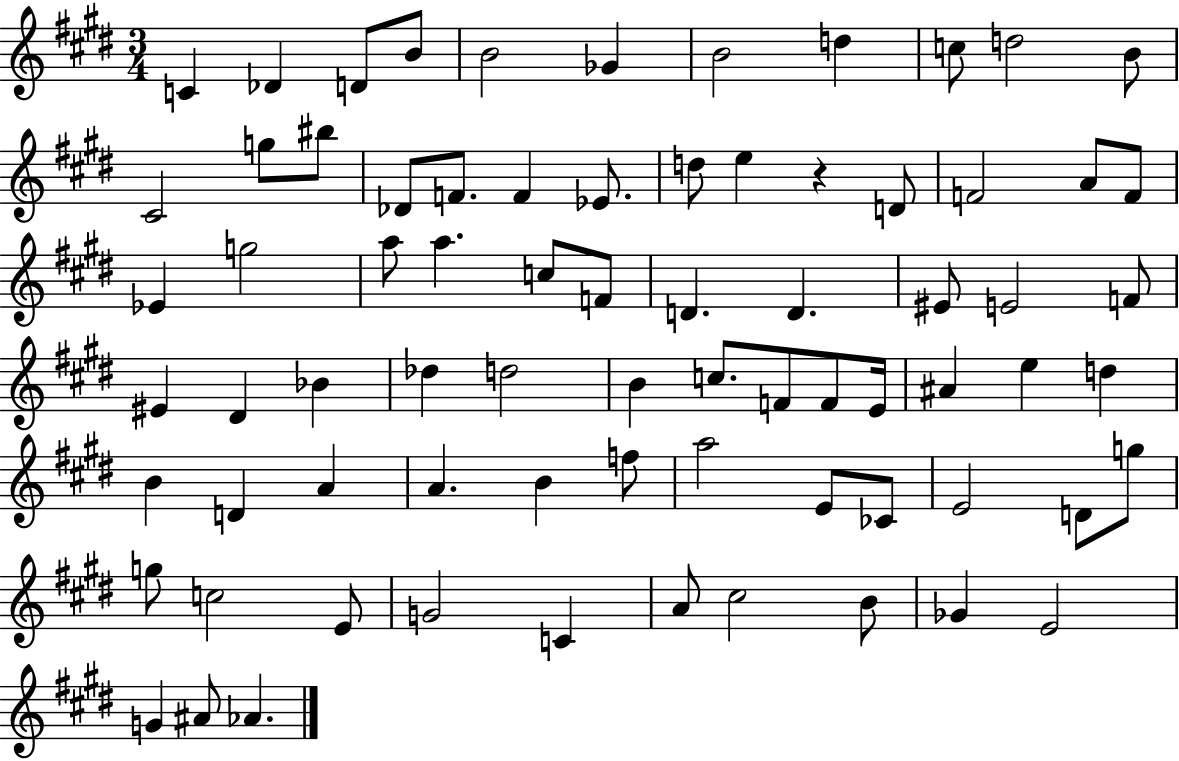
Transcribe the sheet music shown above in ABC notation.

X:1
T:
M:3/4
L:1/8
K:E
=C2 _D2 =D B | B4 _G2 | B4 =d2 | =c =d4 B |
C4 =g ^b | _D =F3/2 =F2 _E3/2 | =d e2 z2 =D | =F4 A =F |
_E2 =g4 | a a3 =c =F | =D3 =D3 | ^E =E4 =F |
^E2 D2 _B2 | _d2 =d4 | B2 =c3/2 =F =F E/2 | ^A2 e2 =d2 |
B2 =D2 A2 | A3 B2 =f | a4 E _C | E4 =D =g |
=g =c4 E | =G4 =C2 | A c4 B | _G2 E4 |
=G2 ^A _A3 |]